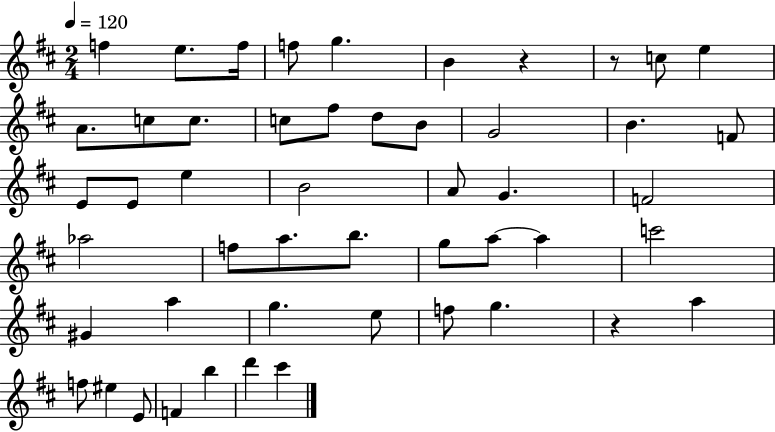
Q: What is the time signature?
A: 2/4